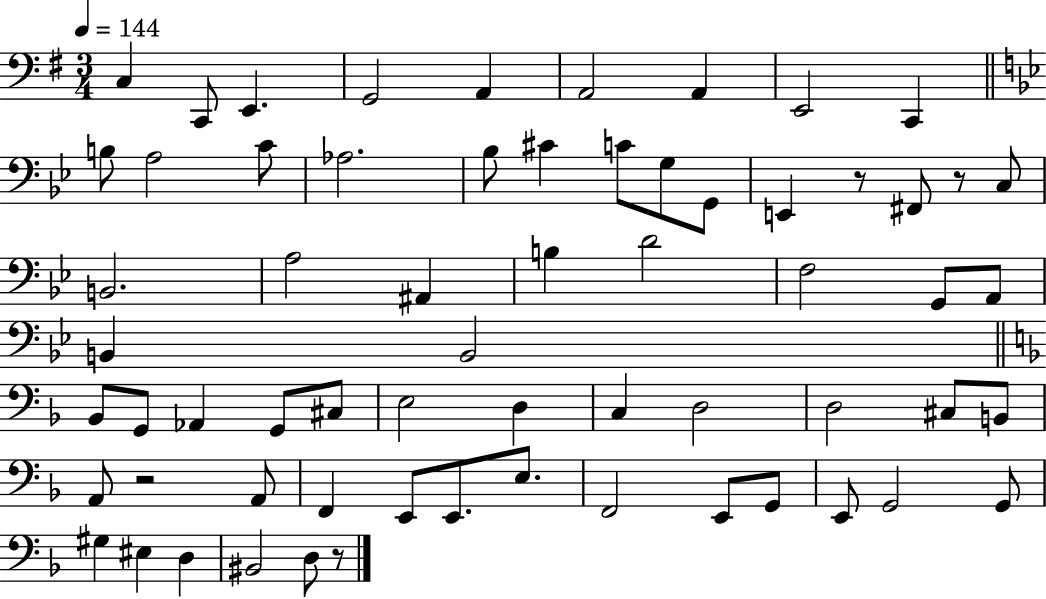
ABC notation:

X:1
T:
M:3/4
L:1/8
Q:1/4=144
K:G clef=bass
C,2 C,, E,,3 | G,,4 A,,2 | A,,4 A,,2 | E,,4 C,,2 ||
K:Bb clef=bass
=B, A,4 C | _A,6 | B, ^C2 =C G, G,, | =E,,2 z ^F,, z C, |
=B,,6 | A,4 ^A,,2 | =B,2 D4 | F,4 G,, A,, |
=B,,2 =B,,4 ||
K:F clef=bass
B,, G,, _A,,2 G,, ^C, | E,4 D,2 | C,2 D,4 | D,4 ^C, =B,, |
A,, z4 A,, | F,,2 E,, E,,3/2 E,3/2 | F,,4 E,, G,, | E,, G,,4 G,, |
^G,2 ^E,2 D,2 | ^B,,4 D, z |]